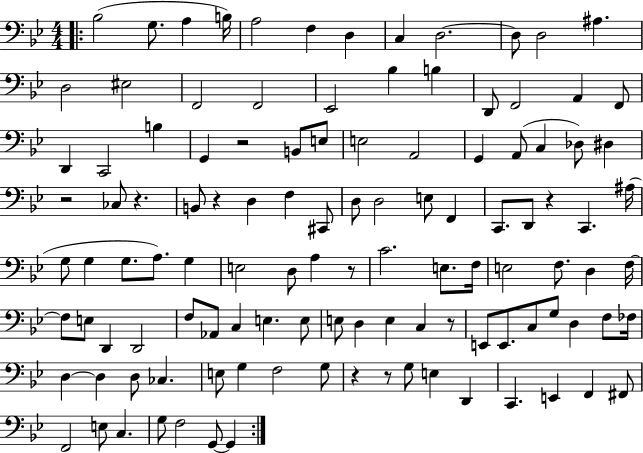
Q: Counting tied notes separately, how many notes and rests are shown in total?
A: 115